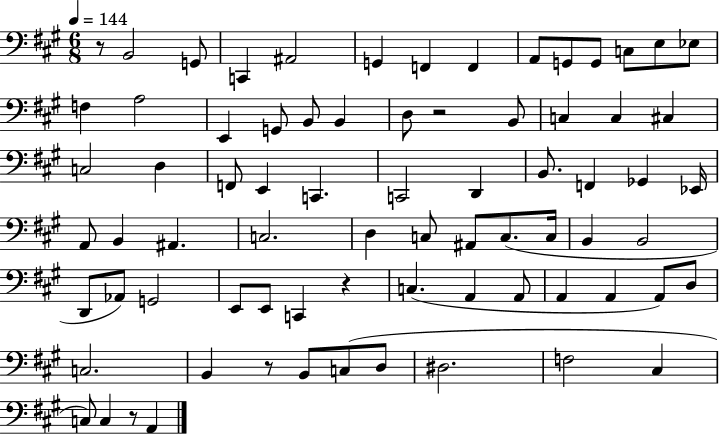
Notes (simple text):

R/e B2/h G2/e C2/q A#2/h G2/q F2/q F2/q A2/e G2/e G2/e C3/e E3/e Eb3/e F3/q A3/h E2/q G2/e B2/e B2/q D3/e R/h B2/e C3/q C3/q C#3/q C3/h D3/q F2/e E2/q C2/q. C2/h D2/q B2/e. F2/q Gb2/q Eb2/s A2/e B2/q A#2/q. C3/h. D3/q C3/e A#2/e C3/e. C3/s B2/q B2/h D2/e Ab2/e G2/h E2/e E2/e C2/q R/q C3/q. A2/q A2/e A2/q A2/q A2/e D3/e C3/h. B2/q R/e B2/e C3/e D3/e D#3/h. F3/h C#3/q C3/e C3/q R/e A2/q